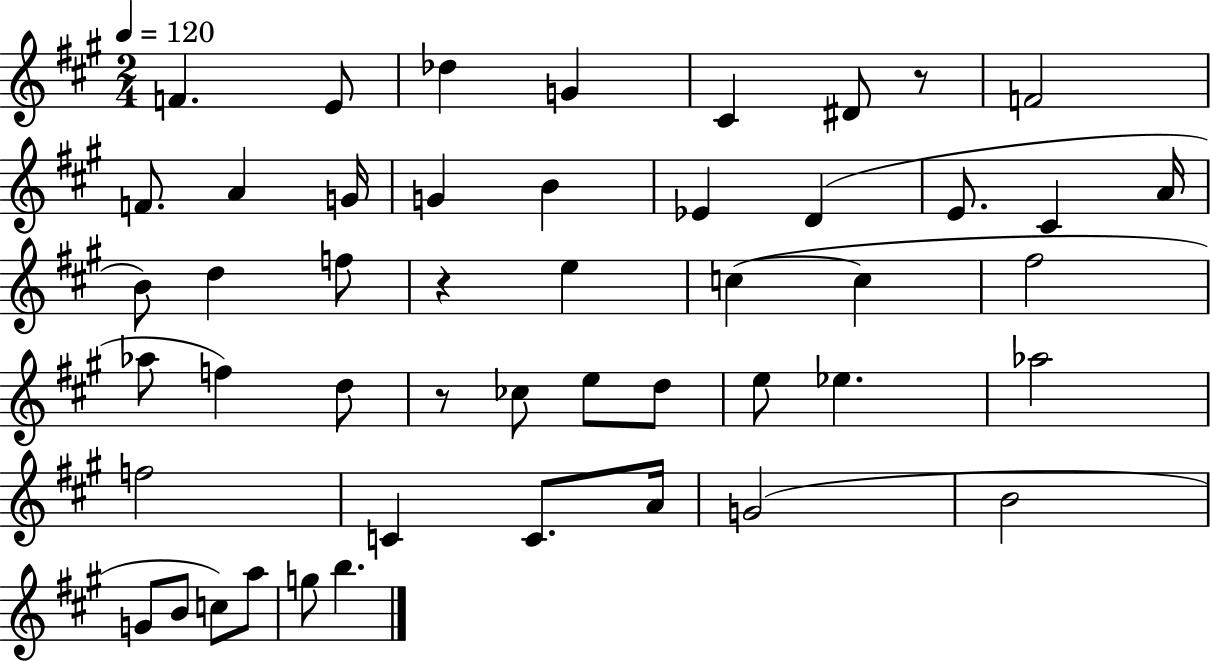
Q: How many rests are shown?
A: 3